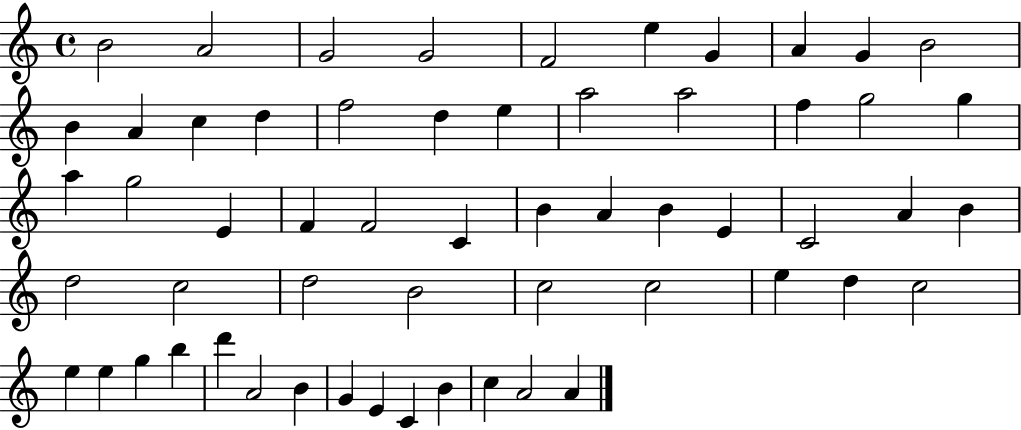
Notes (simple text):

B4/h A4/h G4/h G4/h F4/h E5/q G4/q A4/q G4/q B4/h B4/q A4/q C5/q D5/q F5/h D5/q E5/q A5/h A5/h F5/q G5/h G5/q A5/q G5/h E4/q F4/q F4/h C4/q B4/q A4/q B4/q E4/q C4/h A4/q B4/q D5/h C5/h D5/h B4/h C5/h C5/h E5/q D5/q C5/h E5/q E5/q G5/q B5/q D6/q A4/h B4/q G4/q E4/q C4/q B4/q C5/q A4/h A4/q